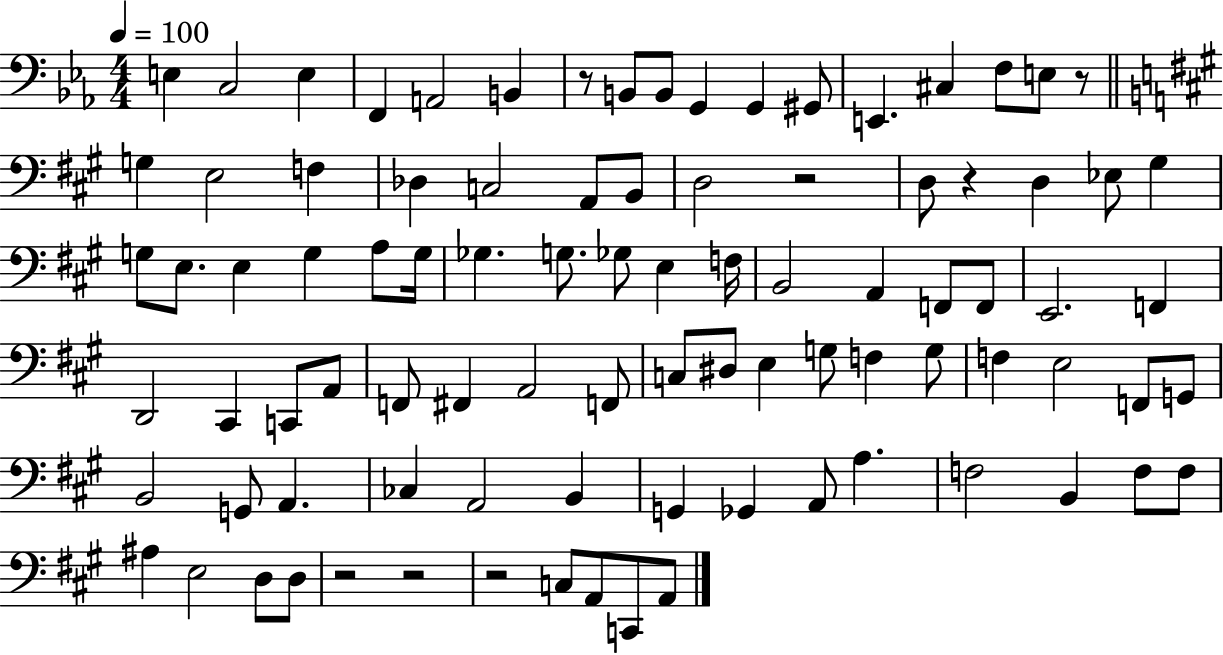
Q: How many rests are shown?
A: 7